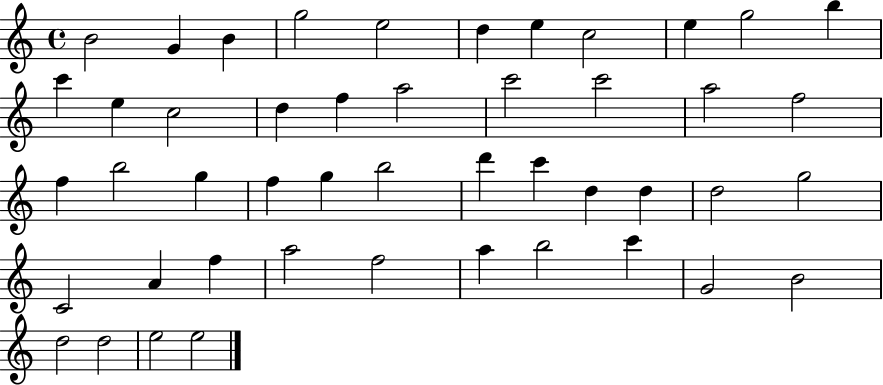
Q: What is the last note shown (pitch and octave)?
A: E5